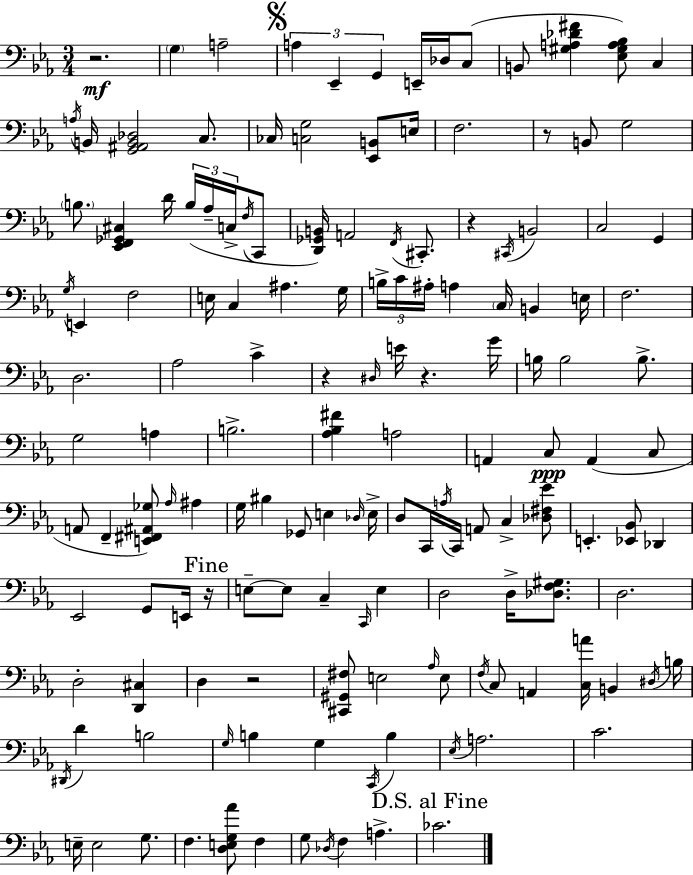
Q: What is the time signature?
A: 3/4